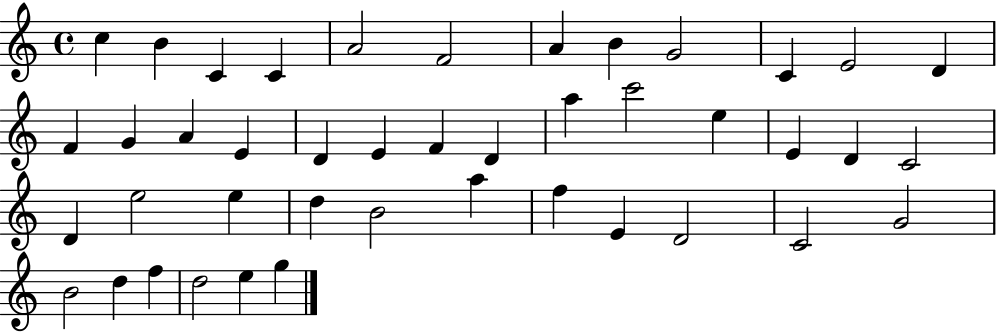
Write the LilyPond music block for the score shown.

{
  \clef treble
  \time 4/4
  \defaultTimeSignature
  \key c \major
  c''4 b'4 c'4 c'4 | a'2 f'2 | a'4 b'4 g'2 | c'4 e'2 d'4 | \break f'4 g'4 a'4 e'4 | d'4 e'4 f'4 d'4 | a''4 c'''2 e''4 | e'4 d'4 c'2 | \break d'4 e''2 e''4 | d''4 b'2 a''4 | f''4 e'4 d'2 | c'2 g'2 | \break b'2 d''4 f''4 | d''2 e''4 g''4 | \bar "|."
}